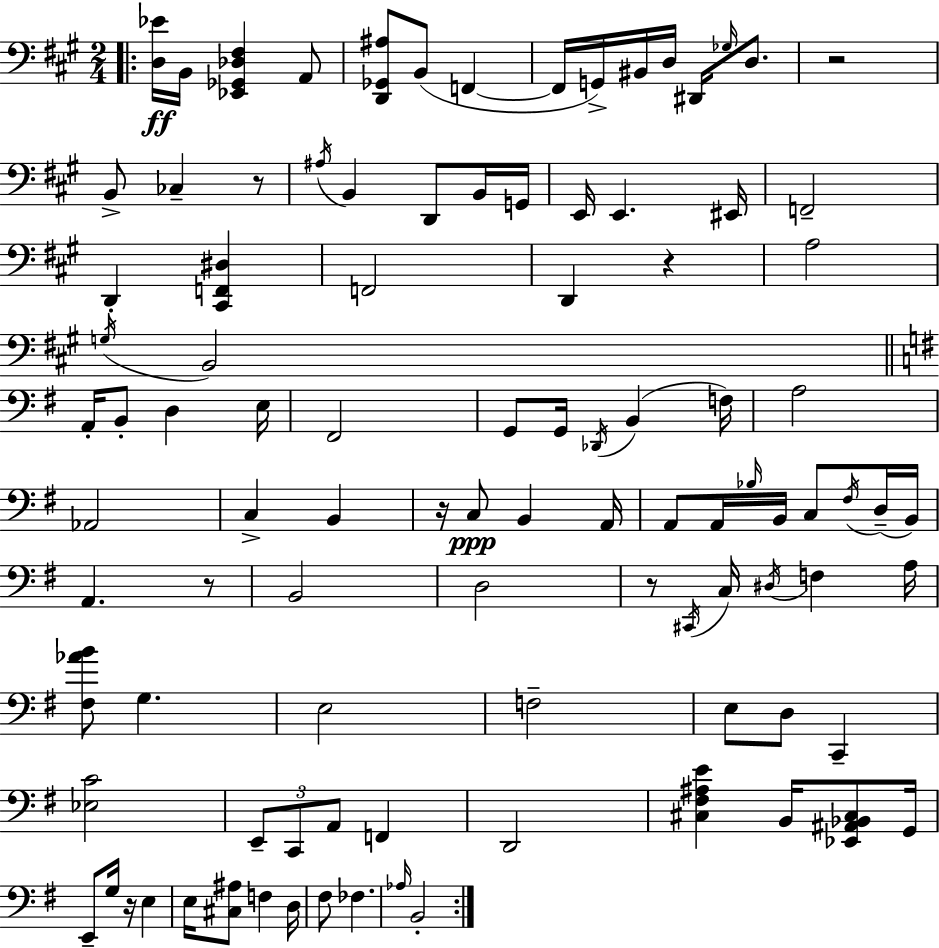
X:1
T:
M:2/4
L:1/8
K:A clef=bass
|: !ff![D,_E]/2 B,,/2 [_E,,_G,,_D,F,]2 A,, | [D,,_G,,^A,] (B,, =F,,2- | =F,,/2 !accent!=G,,/2) ^B,,/2 D,/2 ^D,,/2 {_G,/2} =D,3/2 | z4 |
!accent!B,, !tenuto!_C,2 z | {/^A,/2} B,,2 D,, B,,/2 =G,,/2 | E,,/2 E,,3 ^E,,/2 | !tenuto!=F,,4 |
.D,,2 [C,,=F,,^D,]2 | =F,,4 | D,,2 z2 | A,4 |
{/=G,/2} B,,4 ||
K:Em clef=bass
.A,,/2 .B,, D,2 E,/2 | F,,4 | G,, G,,/2 {/_D,,/2} (B,,2 =F,/2) | A,4 |
_A,,4 | !accent!C,2 B,,2 | z/2 !ppp!C, B,,2 A,,/2 | A,, A,,/2 {_B,/2} =B,,/2 C, {/F,/2} (!tenuto!D,/2 =B,,/2) |
A,,3 z | B,,4 | D,4 | z {/^C,,/2} =C,/2 {/^D,/2} =F,2 A,/2 |
[F,_AB] G,3 | E,4 | !tenuto!=F,4 | E, D, !tenuto!C,,2 |
[_E,C]4 | (3!tenuto!E,, C,, A,, =F,,2 | D,,4 | [^C,F,^A,E]2 B,,/2 [_E,,^A,,_B,,^C,] G,,/2 |
!tenuto!E,, G,/2 z/2 E,2 | E,/2 [^C,^A,] =F,2 D,/2 | F, _F,3 | {_A,/2} .B,,4 :|